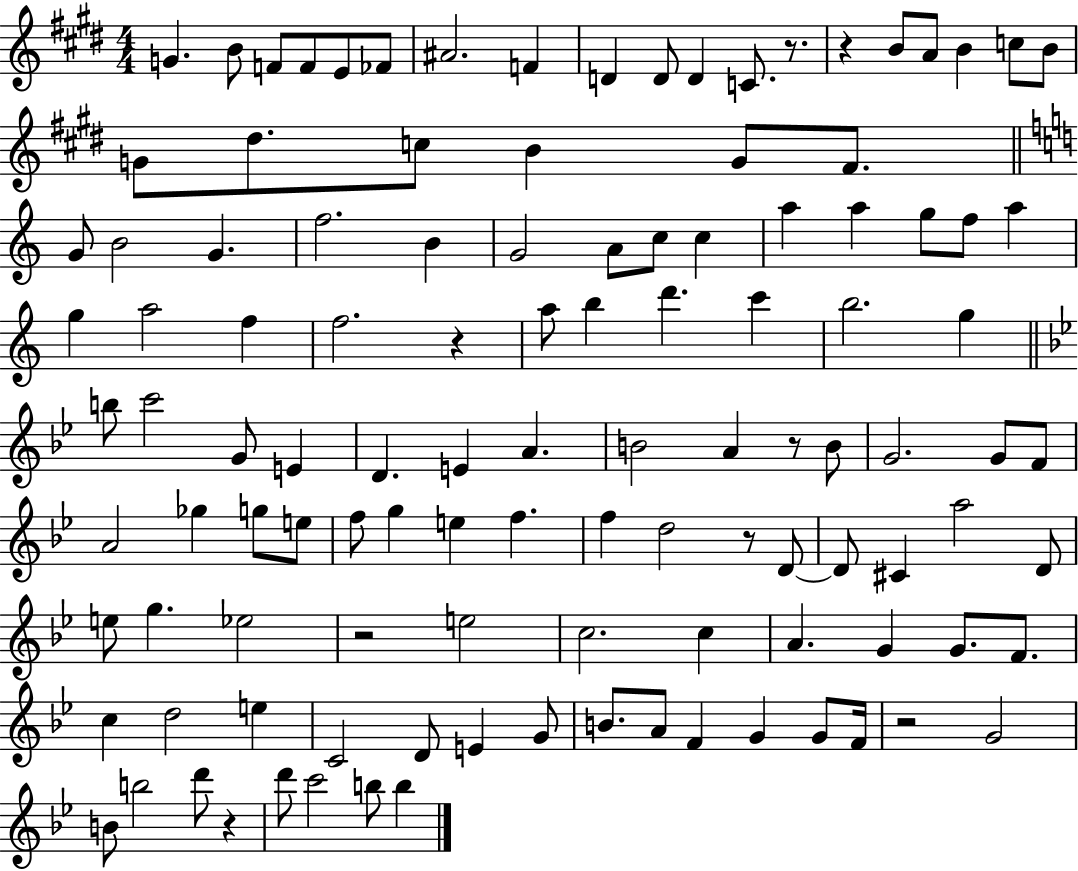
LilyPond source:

{
  \clef treble
  \numericTimeSignature
  \time 4/4
  \key e \major
  g'4. b'8 f'8 f'8 e'8 fes'8 | ais'2. f'4 | d'4 d'8 d'4 c'8. r8. | r4 b'8 a'8 b'4 c''8 b'8 | \break g'8 dis''8. c''8 b'4 g'8 fis'8. | \bar "||" \break \key c \major g'8 b'2 g'4. | f''2. b'4 | g'2 a'8 c''8 c''4 | a''4 a''4 g''8 f''8 a''4 | \break g''4 a''2 f''4 | f''2. r4 | a''8 b''4 d'''4. c'''4 | b''2. g''4 | \break \bar "||" \break \key g \minor b''8 c'''2 g'8 e'4 | d'4. e'4 a'4. | b'2 a'4 r8 b'8 | g'2. g'8 f'8 | \break a'2 ges''4 g''8 e''8 | f''8 g''4 e''4 f''4. | f''4 d''2 r8 d'8~ | d'8 cis'4 a''2 d'8 | \break e''8 g''4. ees''2 | r2 e''2 | c''2. c''4 | a'4. g'4 g'8. f'8. | \break c''4 d''2 e''4 | c'2 d'8 e'4 g'8 | b'8. a'8 f'4 g'4 g'8 f'16 | r2 g'2 | \break b'8 b''2 d'''8 r4 | d'''8 c'''2 b''8 b''4 | \bar "|."
}